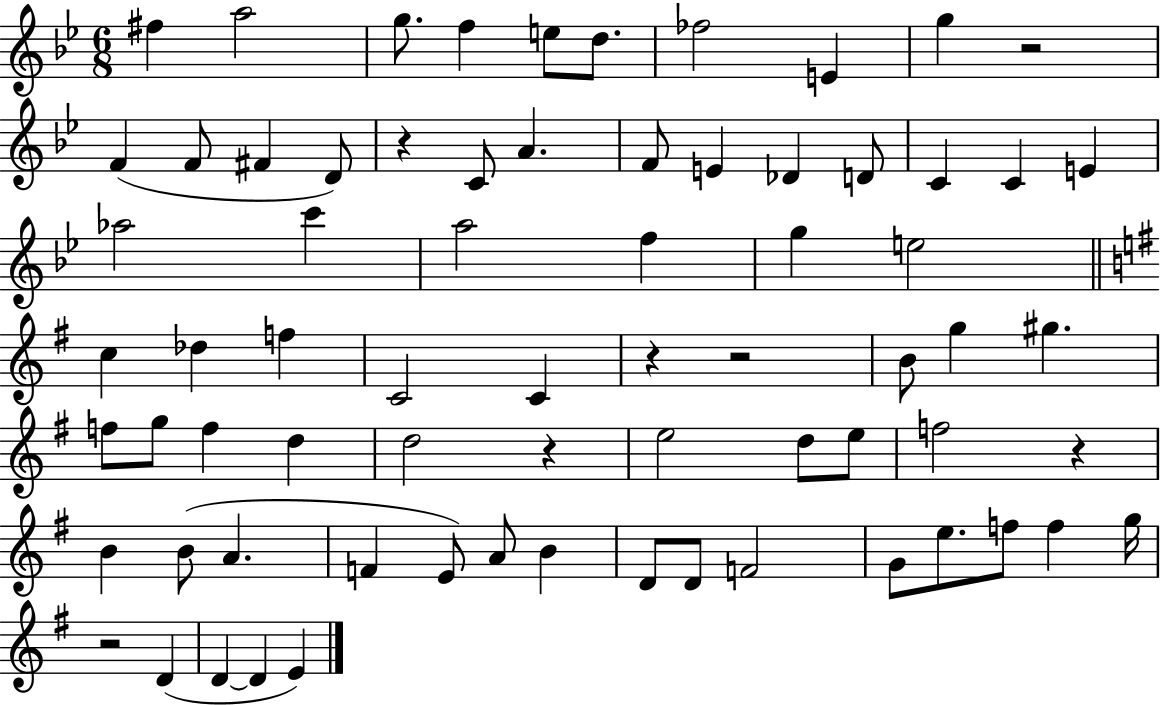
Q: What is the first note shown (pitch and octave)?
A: F#5